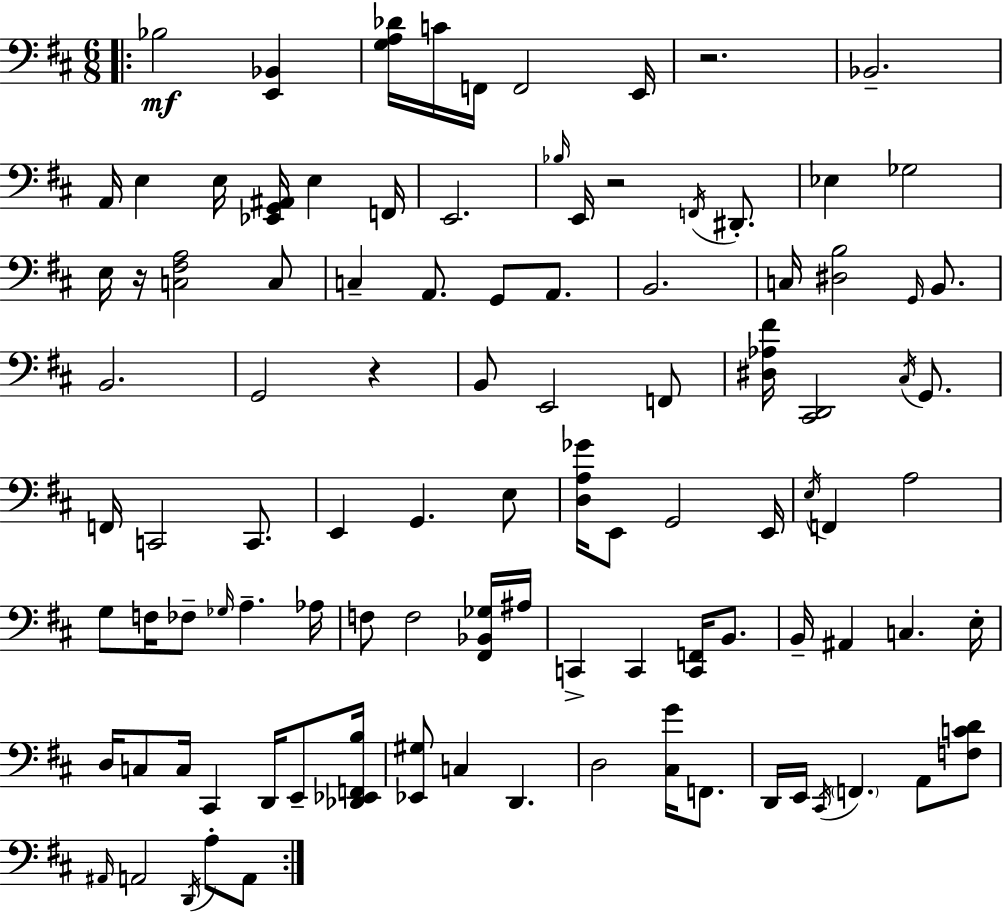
{
  \clef bass
  \numericTimeSignature
  \time 6/8
  \key d \major
  \repeat volta 2 { \bar ".|:" bes2\mf <e, bes,>4 | <g a des'>16 c'16 f,16 f,2 e,16 | r2. | bes,2.-- | \break a,16 e4 e16 <ees, g, ais,>16 e4 f,16 | e,2. | \grace { bes16 } e,16 r2 \acciaccatura { f,16 } dis,8.-. | ees4 ges2 | \break e16 r16 <c fis a>2 c8 | c4-- a,8. g,8 a,8. | b,2. | c16 <dis b>2 \grace { g,16 } b,8. | \break b,2. | g,2 r4 | b,8 e,2 f,8 | <dis aes fis'>16 <cis, d,>2 \acciaccatura { cis16 } g,8. | \break f,16 c,2 c,8. | e,4 g,4. e8 | <d a ges'>16 e,8 g,2 e,16 | \acciaccatura { e16 } f,4 a2 | \break g8 f16 fes8-- \grace { ges16 } a4.-- aes16 | f8 f2 <fis, bes, ges>16 ais16 | c,4-> c,4 <c, f,>16 b,8. | b,16-- ais,4 c4. e16-. | \break d16 c8 c16 cis,4 d,16 e,8-- <des, ees, f, b>16 | <ees, gis>8 c4 d,4. | d2 <cis g'>16 f,8. | d,16 e,16 \acciaccatura { cis,16 } \parenthesize f,4. a,8 <f c' d'>8 | \break \grace { ais,16 } a,2 \acciaccatura { d,16 } a8-. a,8 | }
}